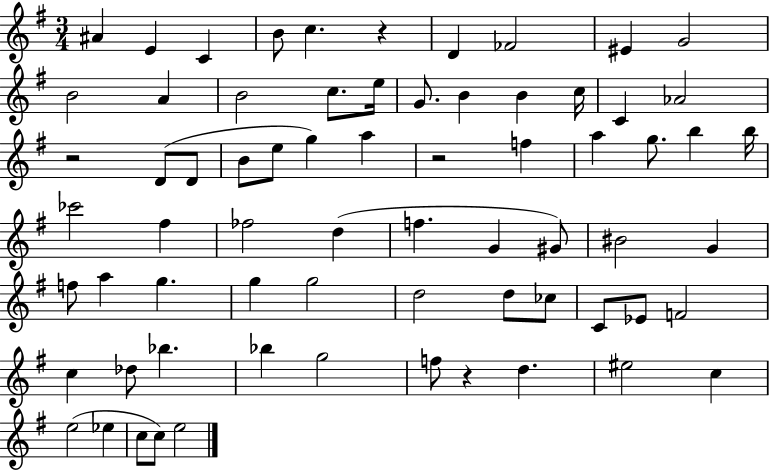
{
  \clef treble
  \numericTimeSignature
  \time 3/4
  \key g \major
  ais'4 e'4 c'4 | b'8 c''4. r4 | d'4 fes'2 | eis'4 g'2 | \break b'2 a'4 | b'2 c''8. e''16 | g'8. b'4 b'4 c''16 | c'4 aes'2 | \break r2 d'8( d'8 | b'8 e''8 g''4) a''4 | r2 f''4 | a''4 g''8. b''4 b''16 | \break ces'''2 fis''4 | fes''2 d''4( | f''4. g'4 gis'8) | bis'2 g'4 | \break f''8 a''4 g''4. | g''4 g''2 | d''2 d''8 ces''8 | c'8 ees'8 f'2 | \break c''4 des''8 bes''4. | bes''4 g''2 | f''8 r4 d''4. | eis''2 c''4 | \break e''2( ees''4 | c''8 c''8) e''2 | \bar "|."
}